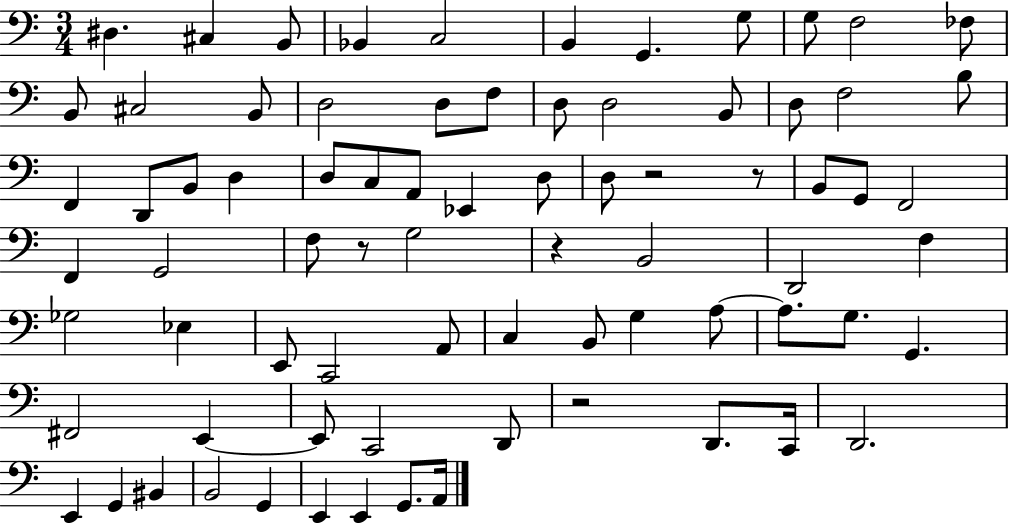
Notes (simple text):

D#3/q. C#3/q B2/e Bb2/q C3/h B2/q G2/q. G3/e G3/e F3/h Fb3/e B2/e C#3/h B2/e D3/h D3/e F3/e D3/e D3/h B2/e D3/e F3/h B3/e F2/q D2/e B2/e D3/q D3/e C3/e A2/e Eb2/q D3/e D3/e R/h R/e B2/e G2/e F2/h F2/q G2/h F3/e R/e G3/h R/q B2/h D2/h F3/q Gb3/h Eb3/q E2/e C2/h A2/e C3/q B2/e G3/q A3/e A3/e. G3/e. G2/q. F#2/h E2/q E2/e C2/h D2/e R/h D2/e. C2/s D2/h. E2/q G2/q B#2/q B2/h G2/q E2/q E2/q G2/e. A2/s